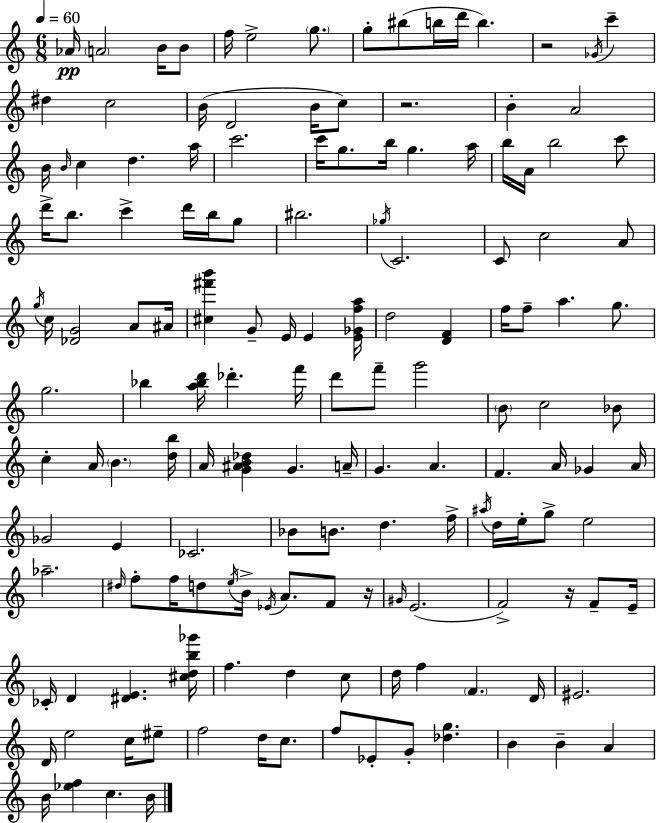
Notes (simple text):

Ab4/s A4/h B4/s B4/e F5/s E5/h G5/e. G5/e B#5/e B5/s D6/s B5/q. R/h {Gb4/s} C6/q D#5/q C5/h B4/s D4/h B4/s C5/e R/h. B4/q A4/h B4/s {B4/s} C5/q D5/q. A5/s C6/h. C6/s G5/e. B5/s G5/q. A5/s B5/s A4/s B5/h C6/e D6/s B5/e. C6/q D6/s B5/s G5/e B#5/h. {Gb5/s} C4/h. C4/e C5/h A4/e {G5/s} C5/s [Db4,G4]/h A4/e A#4/s [C#5,F#6,B6]/q G4/e E4/s E4/q [E4,Gb4,F5,A5]/s D5/h [D4,F4]/q F5/s F5/e A5/q. G5/e. G5/h. Bb5/q [A5,Bb5,D6]/s Db6/q. F6/s D6/e F6/e G6/h B4/e C5/h Bb4/e C5/q A4/s B4/q. [D5,B5]/s A4/s [G4,A#4,B4,Db5]/q G4/q. A4/s G4/q. A4/q. F4/q. A4/s Gb4/q A4/s Gb4/h E4/q Cb4/h. Bb4/e B4/e. D5/q. F5/s {A#5/s} D5/s E5/s G5/e E5/h Ab5/h. {D#5/s} F5/e F5/s D5/e {E5/s} B4/s {Eb4/s} A4/e. F4/e R/s {G#4/s} E4/h. F4/h R/s F4/e E4/s Cb4/s D4/q [D#4,E4]/q. [C#5,D5,B5,Gb6]/s F5/q. D5/q C5/e D5/s F5/q F4/q. D4/s E#4/h. D4/s E5/h C5/s E#5/e F5/h D5/s C5/e. F5/e Eb4/e G4/e [Db5,G5]/q. B4/q B4/q A4/q B4/s [Eb5,F5]/q C5/q. B4/s